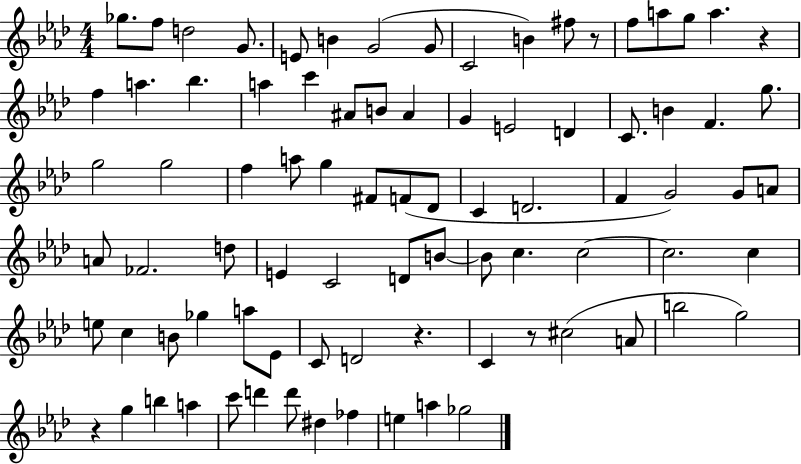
Gb5/e. F5/e D5/h G4/e. E4/e B4/q G4/h G4/e C4/h B4/q F#5/e R/e F5/e A5/e G5/e A5/q. R/q F5/q A5/q. Bb5/q. A5/q C6/q A#4/e B4/e A#4/q G4/q E4/h D4/q C4/e. B4/q F4/q. G5/e. G5/h G5/h F5/q A5/e G5/q F#4/e F4/e Db4/e C4/q D4/h. F4/q G4/h G4/e A4/e A4/e Fb4/h. D5/e E4/q C4/h D4/e B4/e B4/e C5/q. C5/h C5/h. C5/q E5/e C5/q B4/e Gb5/q A5/e Eb4/e C4/e D4/h R/q. C4/q R/e C#5/h A4/e B5/h G5/h R/q G5/q B5/q A5/q C6/e D6/q D6/e D#5/q Fb5/q E5/q A5/q Gb5/h